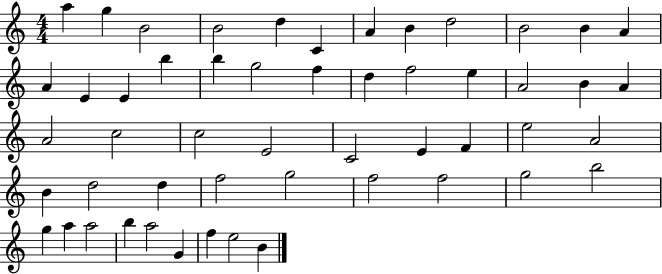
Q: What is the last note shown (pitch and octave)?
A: B4